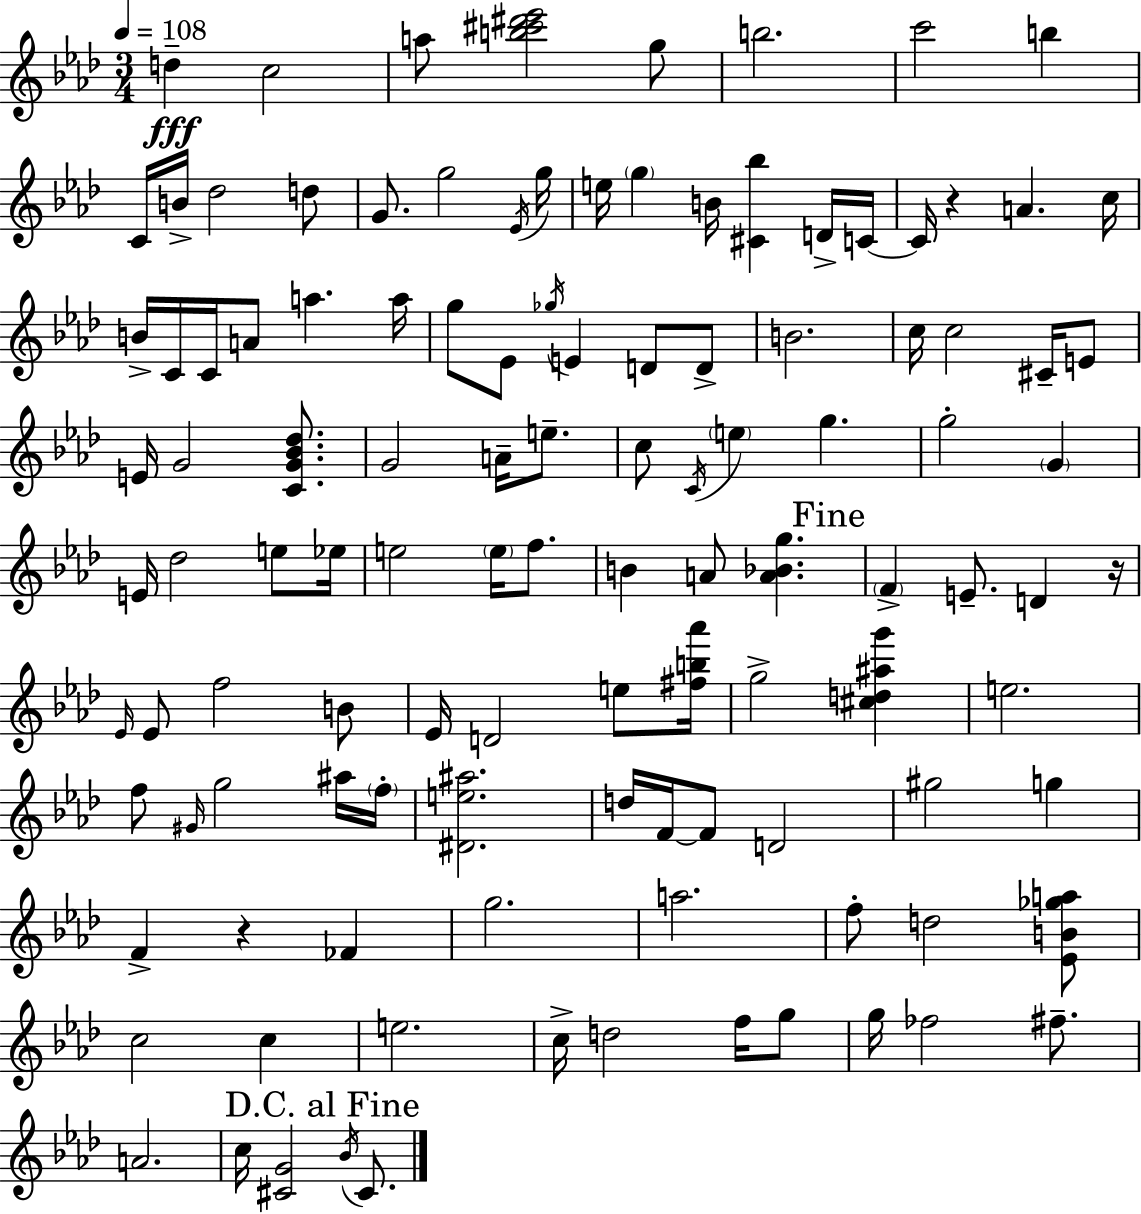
D5/q C5/h A5/e [B5,C#6,D#6,Eb6]/h G5/e B5/h. C6/h B5/q C4/s B4/s Db5/h D5/e G4/e. G5/h {Eb4/s} G5/s E5/s G5/q B4/s [C#4,Bb5]/q D4/s C4/s C4/s R/q A4/q. C5/s B4/s C4/s C4/s A4/e A5/q. A5/s G5/e Eb4/e {Gb5/s} E4/q D4/e D4/e B4/h. C5/s C5/h C#4/s E4/e E4/s G4/h [C4,G4,Bb4,Db5]/e. G4/h A4/s E5/e. C5/e {C4/s} E5/q G5/q. G5/h G4/q E4/s Db5/h E5/e Eb5/s E5/h E5/s F5/e. B4/q A4/e [A4,Bb4,G5]/q. F4/q E4/e. D4/q R/s {Eb4/s} Eb4/e F5/h B4/e Eb4/s D4/h E5/e [F#5,B5,Ab6]/s G5/h [C#5,D5,A#5,G6]/q E5/h. F5/e {G#4/s} G5/h A#5/s F5/s [D#4,E5,A#5]/h. D5/s F4/s F4/e D4/h G#5/h G5/q F4/q R/q Fb4/q G5/h. A5/h. F5/e D5/h [Eb4,B4,Gb5,A5]/e C5/h C5/q E5/h. C5/s D5/h F5/s G5/e G5/s Fb5/h F#5/e. A4/h. C5/s [C#4,G4]/h {Bb4/s} C#4/e.